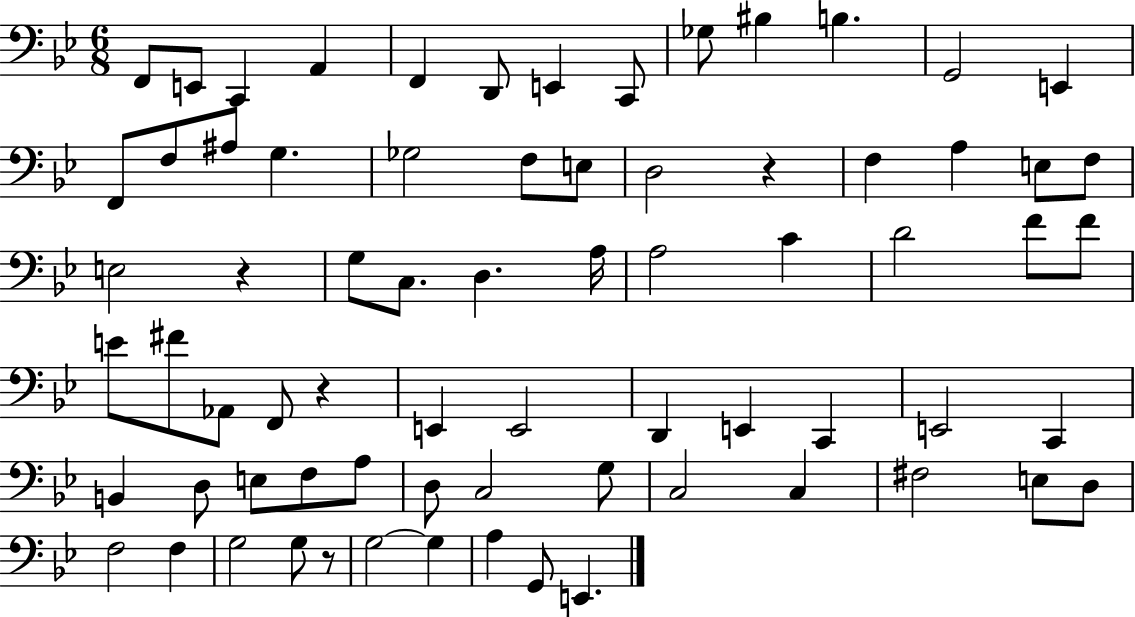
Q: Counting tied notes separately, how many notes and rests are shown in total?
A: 72